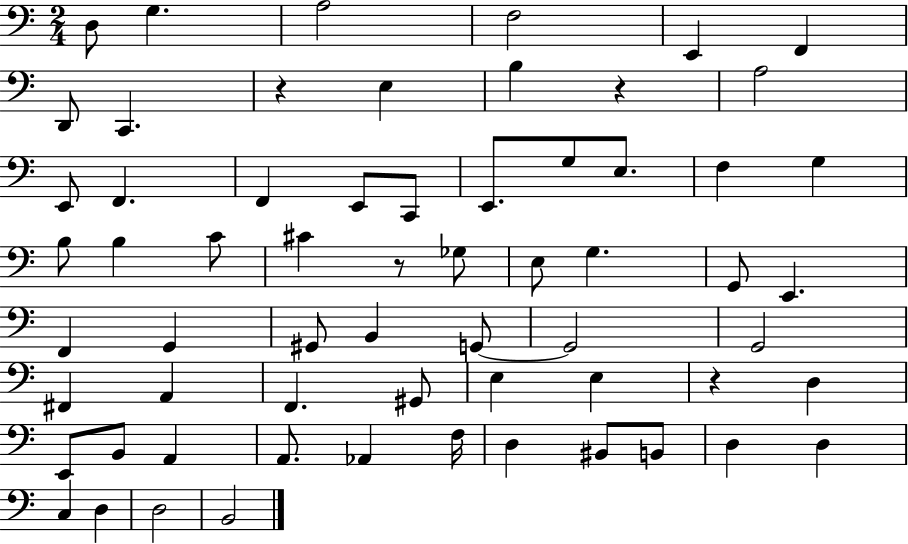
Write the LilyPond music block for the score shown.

{
  \clef bass
  \numericTimeSignature
  \time 2/4
  \key c \major
  d8 g4. | a2 | f2 | e,4 f,4 | \break d,8 c,4. | r4 e4 | b4 r4 | a2 | \break e,8 f,4. | f,4 e,8 c,8 | e,8. g8 e8. | f4 g4 | \break b8 b4 c'8 | cis'4 r8 ges8 | e8 g4. | g,8 e,4. | \break f,4 g,4 | gis,8 b,4 g,8~ | g,2 | g,2 | \break fis,4 a,4 | f,4. gis,8 | e4 e4 | r4 d4 | \break e,8 b,8 a,4 | a,8. aes,4 f16 | d4 bis,8 b,8 | d4 d4 | \break c4 d4 | d2 | b,2 | \bar "|."
}